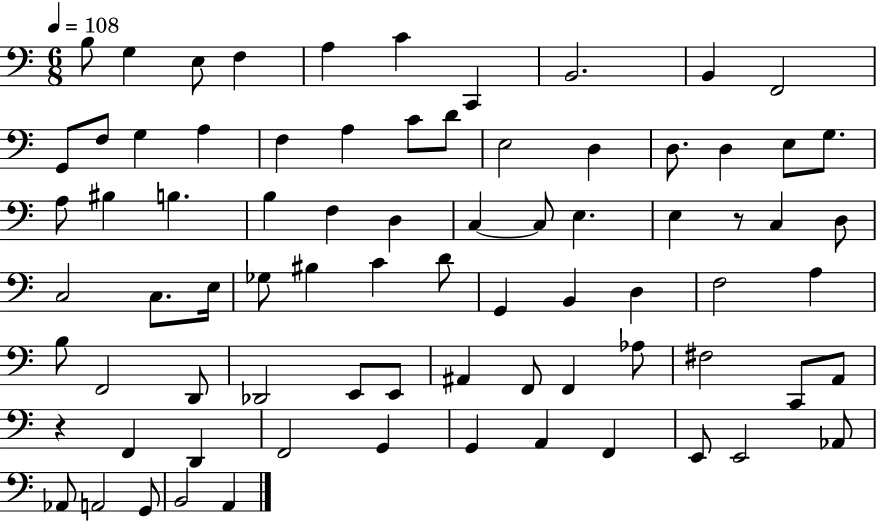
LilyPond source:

{
  \clef bass
  \numericTimeSignature
  \time 6/8
  \key c \major
  \tempo 4 = 108
  b8 g4 e8 f4 | a4 c'4 c,4 | b,2. | b,4 f,2 | \break g,8 f8 g4 a4 | f4 a4 c'8 d'8 | e2 d4 | d8. d4 e8 g8. | \break a8 bis4 b4. | b4 f4 d4 | c4~ c8 e4. | e4 r8 c4 d8 | \break c2 c8. e16 | ges8 bis4 c'4 d'8 | g,4 b,4 d4 | f2 a4 | \break b8 f,2 d,8 | des,2 e,8 e,8 | ais,4 f,8 f,4 aes8 | fis2 c,8 a,8 | \break r4 f,4 d,4 | f,2 g,4 | g,4 a,4 f,4 | e,8 e,2 aes,8 | \break aes,8 a,2 g,8 | b,2 a,4 | \bar "|."
}